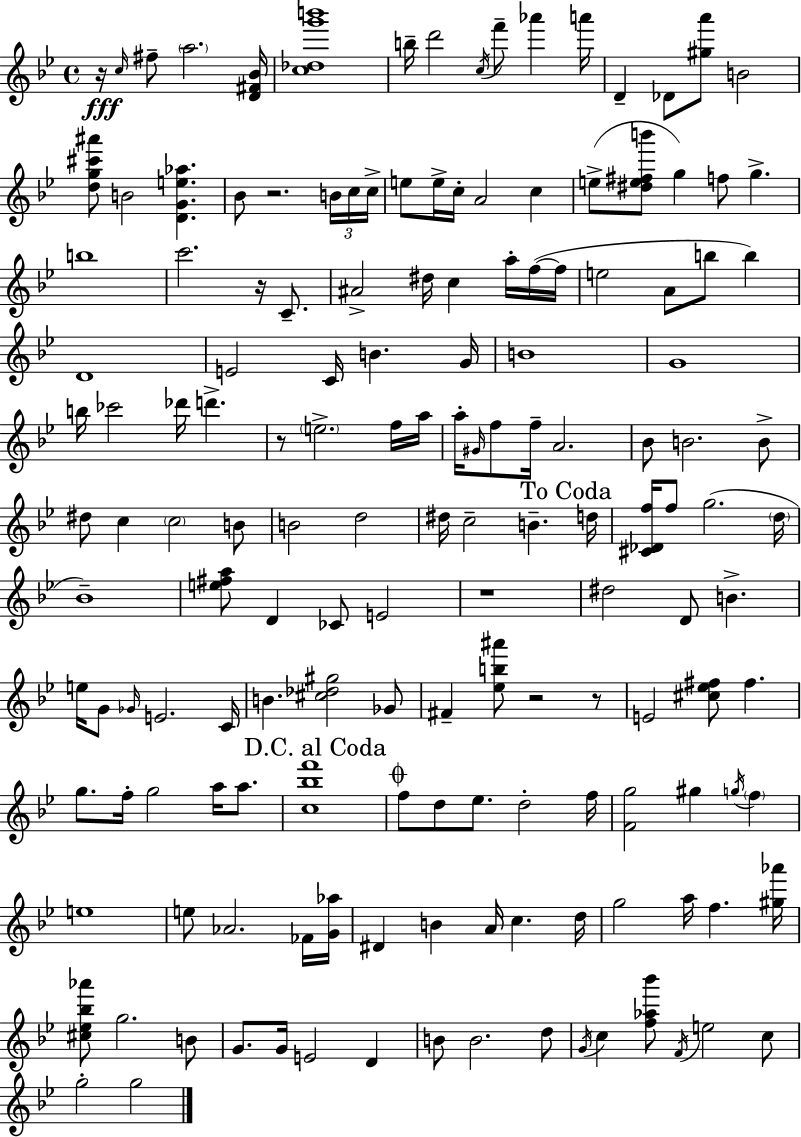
R/s {C5/s} F#5/e A5/h. [D4,F#4,Bb4]/s [C5,Db5,G6,B6]/w B5/s D6/h {C5/s} F6/e Ab6/q A6/s D4/q Db4/e [G#5,A6]/e B4/h [D5,G5,C#6,A#6]/e B4/h [D4,G4,E5,Ab5]/q. Bb4/e R/h. 3(B4/s C5/s C5/s) E5/e E5/s C5/s A4/h C5/q E5/e [D#5,E5,F#5,B6]/e G5/q F5/e G5/q. B5/w C6/h. R/s C4/e. A#4/h D#5/s C5/q A5/s F5/s F5/s E5/h A4/e B5/e B5/q D4/w E4/h C4/s B4/q. G4/s B4/w G4/w B5/s Cb6/h Db6/s D6/q. R/e E5/h. F5/s A5/s A5/s {G#4/s} F5/e F5/s A4/h. Bb4/e B4/h. B4/e D#5/e C5/q C5/h B4/e B4/h D5/h D#5/s C5/h B4/q. D5/s [C#4,Db4,F5]/s F5/e G5/h. D5/s Bb4/w [E5,F#5,A5]/e D4/q Cb4/e E4/h R/w D#5/h D4/e B4/q. E5/s G4/e {Gb4/s} E4/h. C4/s B4/q. [C#5,Db5,G#5]/h Gb4/e F#4/q [Eb5,B5,A#6]/e R/h R/e E4/h [C#5,Eb5,F#5]/e F#5/q. G5/e. F5/s G5/h A5/s A5/e. [C5,Bb5,F6]/w F5/e D5/e Eb5/e. D5/h F5/s [F4,G5]/h G#5/q {G5/s} F5/q E5/w E5/e Ab4/h. Fb4/s [G4,Ab5]/s D#4/q B4/q A4/s C5/q. D5/s G5/h A5/s F5/q. [G#5,Ab6]/s [C#5,Eb5,Bb5,Ab6]/e G5/h. B4/e G4/e. G4/s E4/h D4/q B4/e B4/h. D5/e {G4/s} C5/q [F5,Ab5,Bb6]/e {F4/s} E5/h C5/e G5/h G5/h